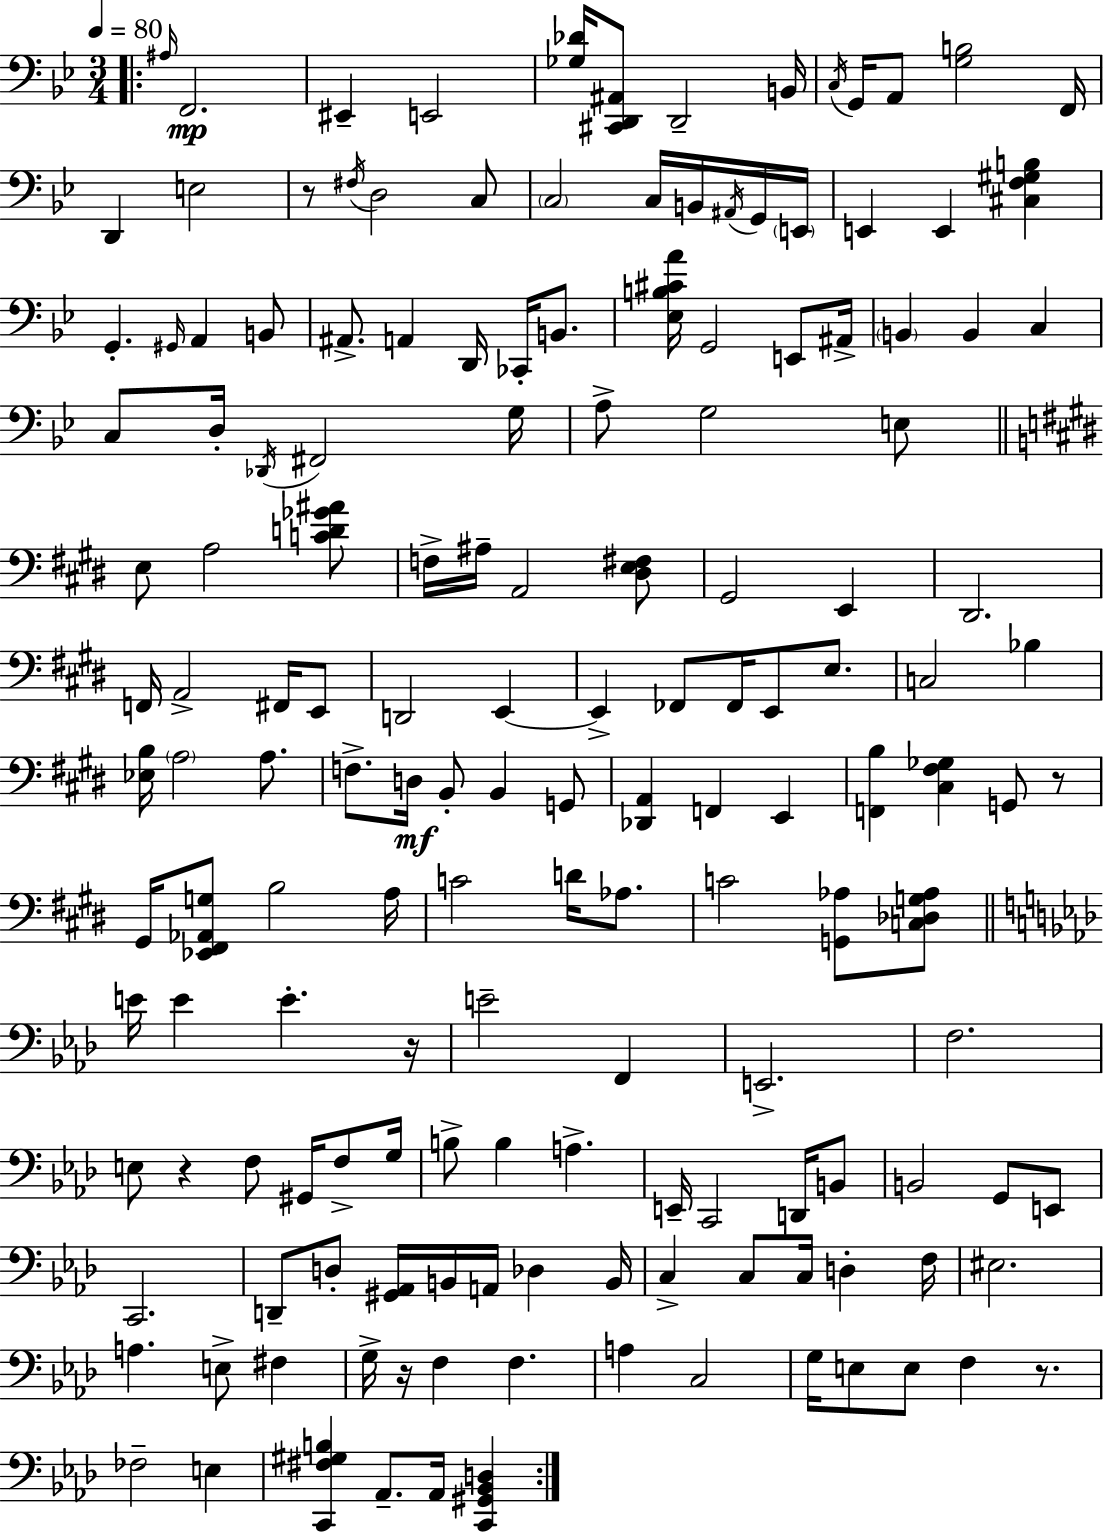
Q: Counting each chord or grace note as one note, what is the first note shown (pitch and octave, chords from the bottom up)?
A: A#3